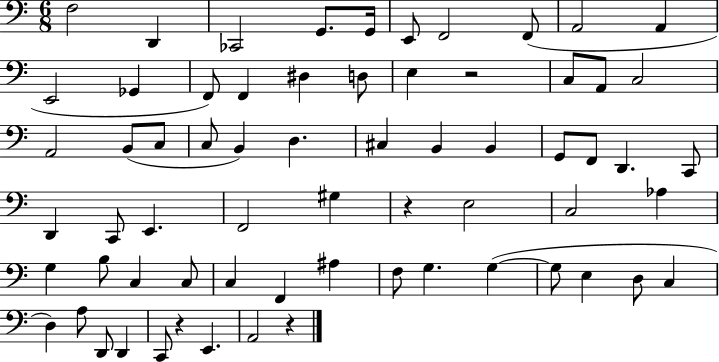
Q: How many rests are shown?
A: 4